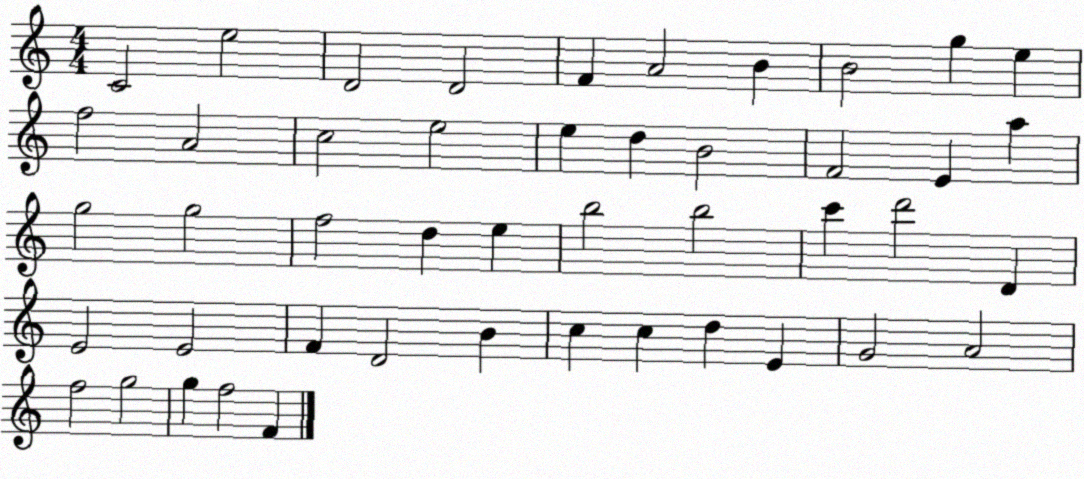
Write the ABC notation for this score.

X:1
T:
M:4/4
L:1/8
K:C
C4 e4 | D4 D4 | F2 A4 B2 | B4 g2 e2 |
f4 A4 | c4 e4 | e2 d2 B4 | F4 E2 a2 |
g4 g4 | f4 d2 e2 | b4 b4 | c'2 d'4 D2 |
E4 E4 | F2 D4 B2 | c2 c2 d2 E2 | G4 A4 |
f4 g4 | g2 f4 F2 |]